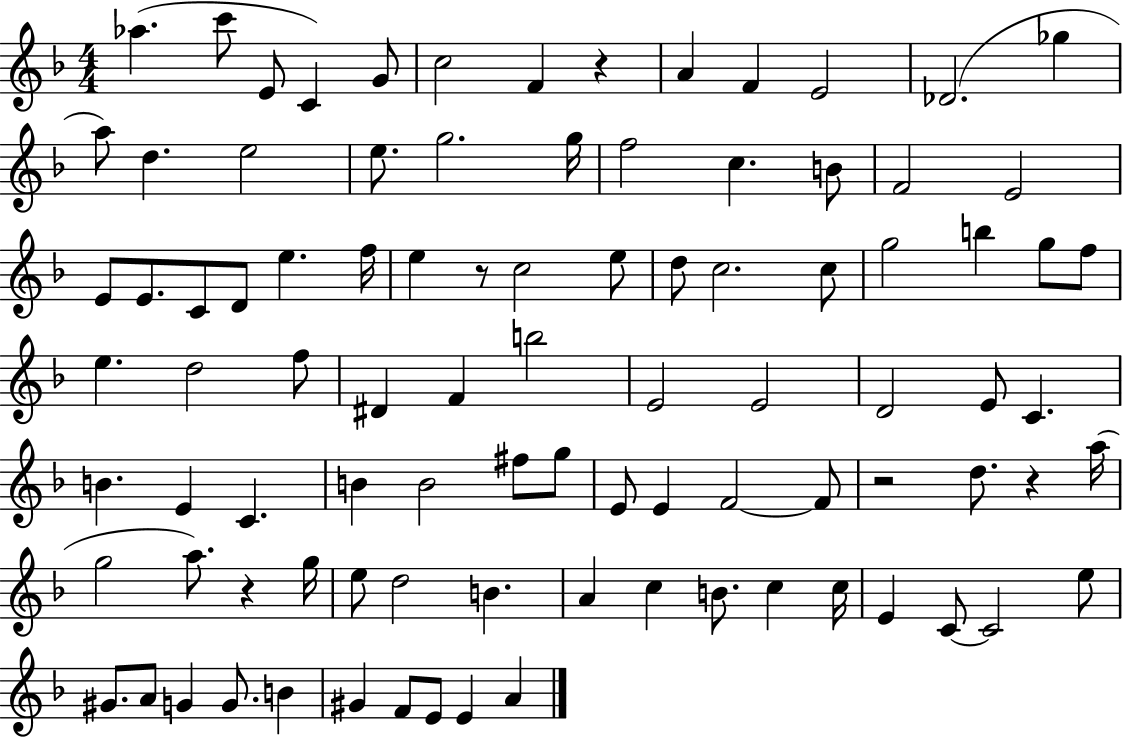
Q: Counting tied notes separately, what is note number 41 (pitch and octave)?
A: D5